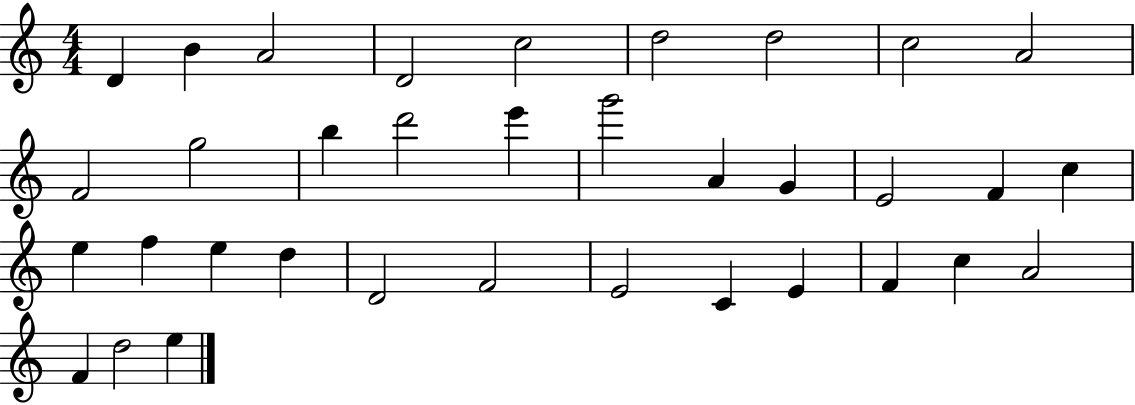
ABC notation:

X:1
T:
M:4/4
L:1/8
K:C
D2 B2 A4 | D4 c4 | d4 d4 | c4 A4 |
F4 g4 | b2 d'4 e'2 | g'4 A2 G2 | E4 F2 c2 |
e2 f2 e2 d2 | D4 F4 | E4 C2 E2 | F2 c2 A4 |
F2 d4 e2 |]